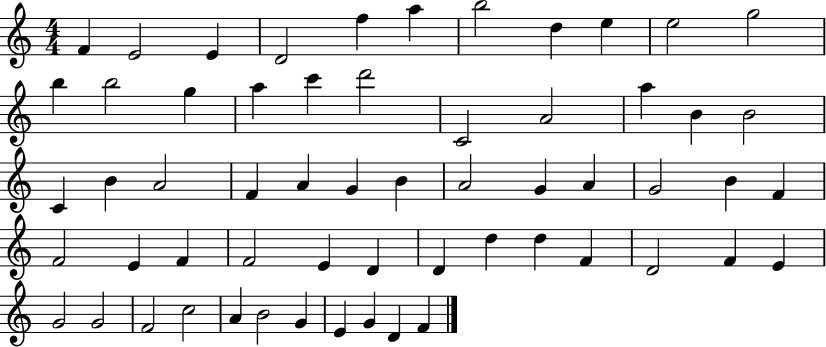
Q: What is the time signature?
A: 4/4